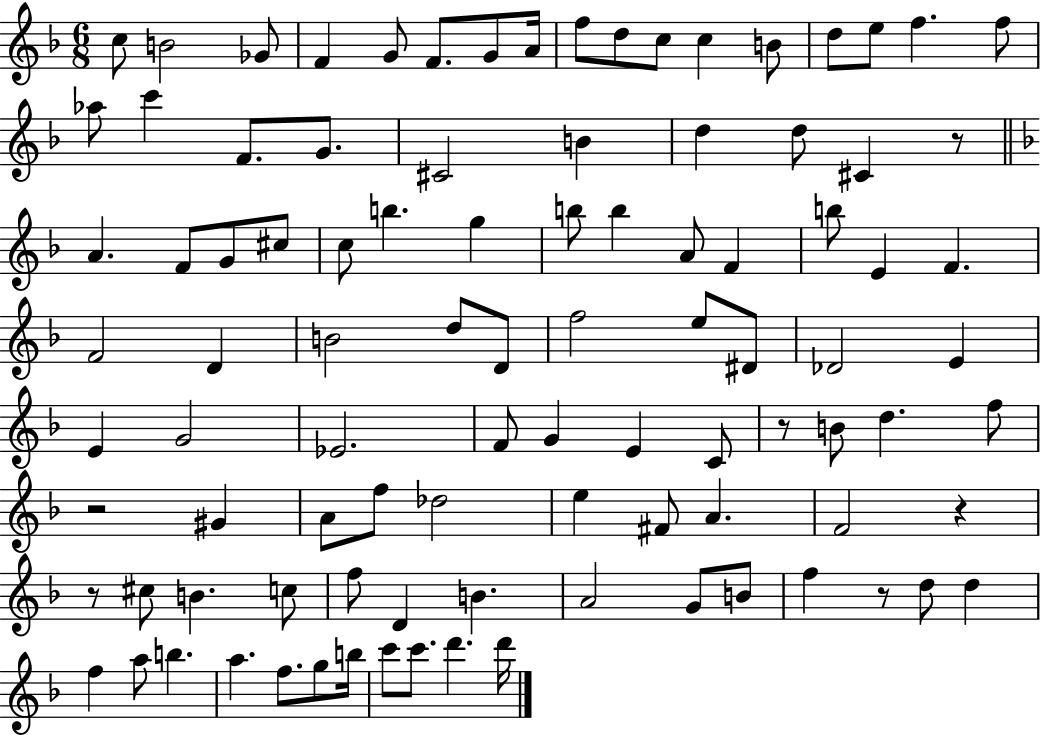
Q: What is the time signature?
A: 6/8